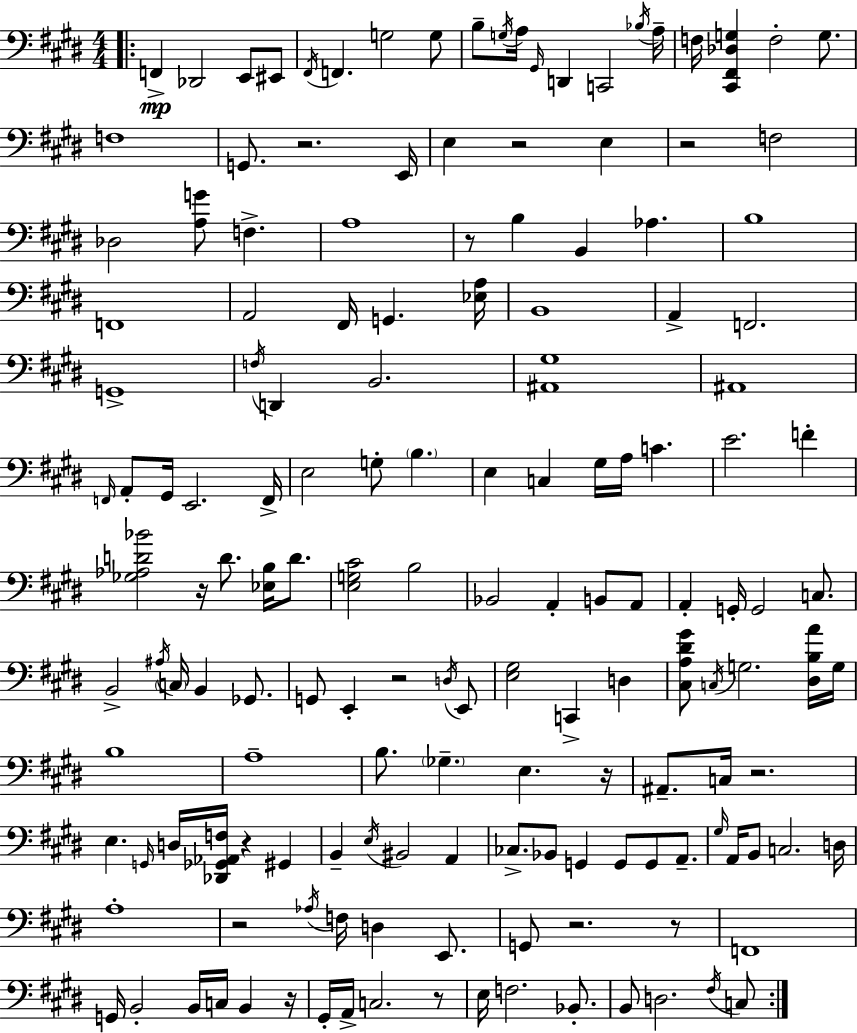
F2/q Db2/h E2/e E#2/e {F#2/s} F2/q. G3/h G3/e B3/e {G3/s} A3/s {G#2/s} D2/q C2/h {Bb3/s} A3/s F3/s [C#2,F#2,Db3,G3]/q F3/h G3/e. F3/w G2/e. R/h. E2/s E3/q R/h E3/q R/h F3/h Db3/h [A3,G4]/e F3/q. A3/w R/e B3/q B2/q Ab3/q. B3/w F2/w A2/h F#2/s G2/q. [Eb3,A3]/s B2/w A2/q F2/h. G2/w {F3/s} D2/q B2/h. [A#2,G#3]/w A#2/w {F2/s} A2/e G#2/s E2/h. F2/s E3/h G3/e B3/q. E3/q C3/q G#3/s A3/s C4/q. E4/h. F4/q [Gb3,Ab3,D4,Bb4]/h R/s D4/e. [Eb3,B3]/s D4/e. [E3,G3,C#4]/h B3/h Bb2/h A2/q B2/e A2/e A2/q G2/s G2/h C3/e. B2/h {A#3/s} C3/s B2/q Gb2/e. G2/e E2/q R/h {D3/s} E2/e [E3,G#3]/h C2/q D3/q [C#3,A3,D#4,G#4]/e {C3/s} G3/h. [D#3,B3,A4]/s G3/s B3/w A3/w B3/e. Gb3/q. E3/q. R/s A#2/e. C3/s R/h. E3/q. {G2/s} D3/s [Db2,Gb2,Ab2,F3]/s R/q G#2/q B2/q {E3/s} B#2/h A2/q Cb3/e. Bb2/e G2/q G2/e G2/e A2/e. {G#3/s} A2/s B2/e C3/h. D3/s A3/w R/h {Ab3/s} F3/s D3/q E2/e. G2/e R/h. R/e F2/w G2/s B2/h B2/s C3/s B2/q R/s G#2/s A2/s C3/h. R/e E3/s F3/h. Bb2/e. B2/e D3/h. {F#3/s} C3/e